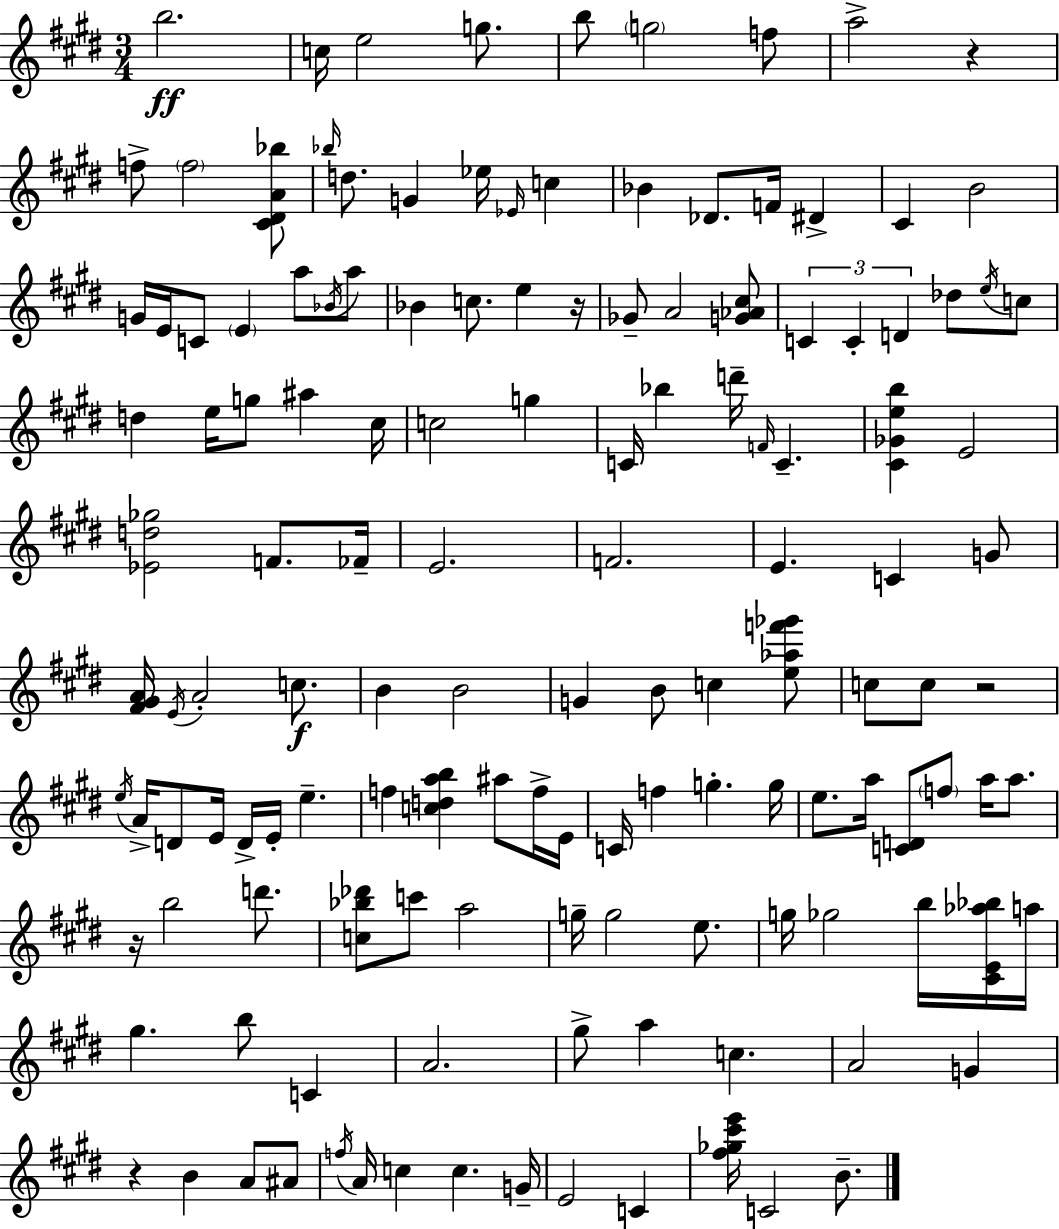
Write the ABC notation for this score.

X:1
T:
M:3/4
L:1/8
K:E
!ff!b6 | =c/2 e4 =g3/2 | b =g4 =f | !accent!a4 z2 |
!accent!=f =f4 [CDA_b] | {_b/2} =d3/2 =G2 _e/2 {_E/2} =c2 | _B2 _D3/2 =F/2 !accent!^D2 | C2 B4 |
=G/2 E/2 =C E2 a {/_B/2} a | _B2 =c3/2 e2 z/2 | !tenuto!_G A4 [=G_Ac] | (3=C2 .=C2 =D2 _d {/e/2} =c |
=d2 e/2 =g ^a2 c/2 | =c4 =g2 | =C/2 _b2 !tenuto!=d'/2 {=F/2} !tenuto!=C3 | [C_Geb]2 E4 |
[_E=d_g]4 =F3/2 !tenuto!_F/2 | E6 | =F6 | E3 =C2 =G |
[FGA]/2 {/E/2} .A4 !f!=c3/2 | B2 B4 | =G2 B =c2 [e_a=f'_g'] | =c =c z4 |
{/e/2} !accent!A/2 =D E/2 !accent!=D/2 .E/2 !tenuto!e3 | =f2 [=c=dab]2 ^a !accent!=f/2 E/2 | =C/2 =f2 .=g3 =g/2 | e3/2 a/2 [=C=D] =f a/2 a3/2 |
z/2 b4 =d'3/2 | [=c_b_d'] =c' a4 | !tenuto!=g/2 =g4 e3/2 | =g/2 _g4 b/2 [CE_a_b]/2 =a/2 |
g3 b =C2 | A6 | !accent!g a2 =c3 | A4 =G2 |
z2 B2 A ^A | {/=f/2} A/2 =c2 =c3 !tenuto!=G/2 | E4 =C2 | [f_gc'e']/2 =C4 !tenuto!B3/2 |]